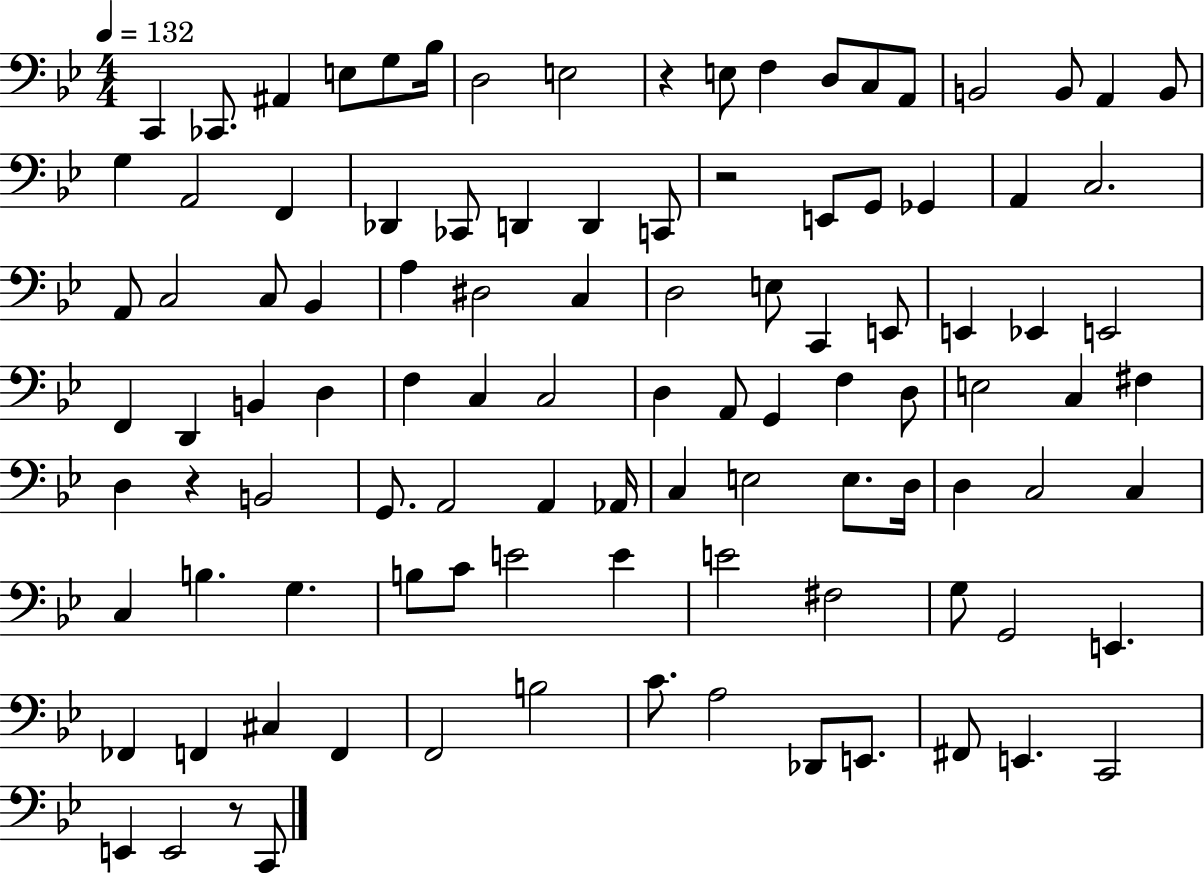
{
  \clef bass
  \numericTimeSignature
  \time 4/4
  \key bes \major
  \tempo 4 = 132
  c,4 ces,8. ais,4 e8 g8 bes16 | d2 e2 | r4 e8 f4 d8 c8 a,8 | b,2 b,8 a,4 b,8 | \break g4 a,2 f,4 | des,4 ces,8 d,4 d,4 c,8 | r2 e,8 g,8 ges,4 | a,4 c2. | \break a,8 c2 c8 bes,4 | a4 dis2 c4 | d2 e8 c,4 e,8 | e,4 ees,4 e,2 | \break f,4 d,4 b,4 d4 | f4 c4 c2 | d4 a,8 g,4 f4 d8 | e2 c4 fis4 | \break d4 r4 b,2 | g,8. a,2 a,4 aes,16 | c4 e2 e8. d16 | d4 c2 c4 | \break c4 b4. g4. | b8 c'8 e'2 e'4 | e'2 fis2 | g8 g,2 e,4. | \break fes,4 f,4 cis4 f,4 | f,2 b2 | c'8. a2 des,8 e,8. | fis,8 e,4. c,2 | \break e,4 e,2 r8 c,8 | \bar "|."
}